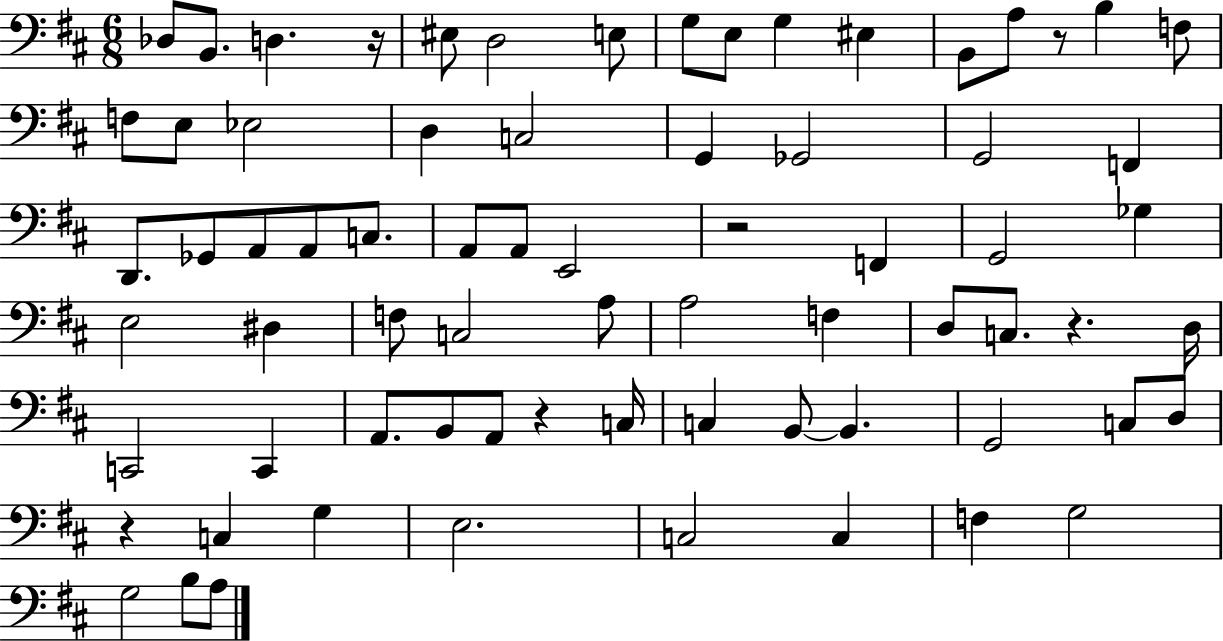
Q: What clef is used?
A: bass